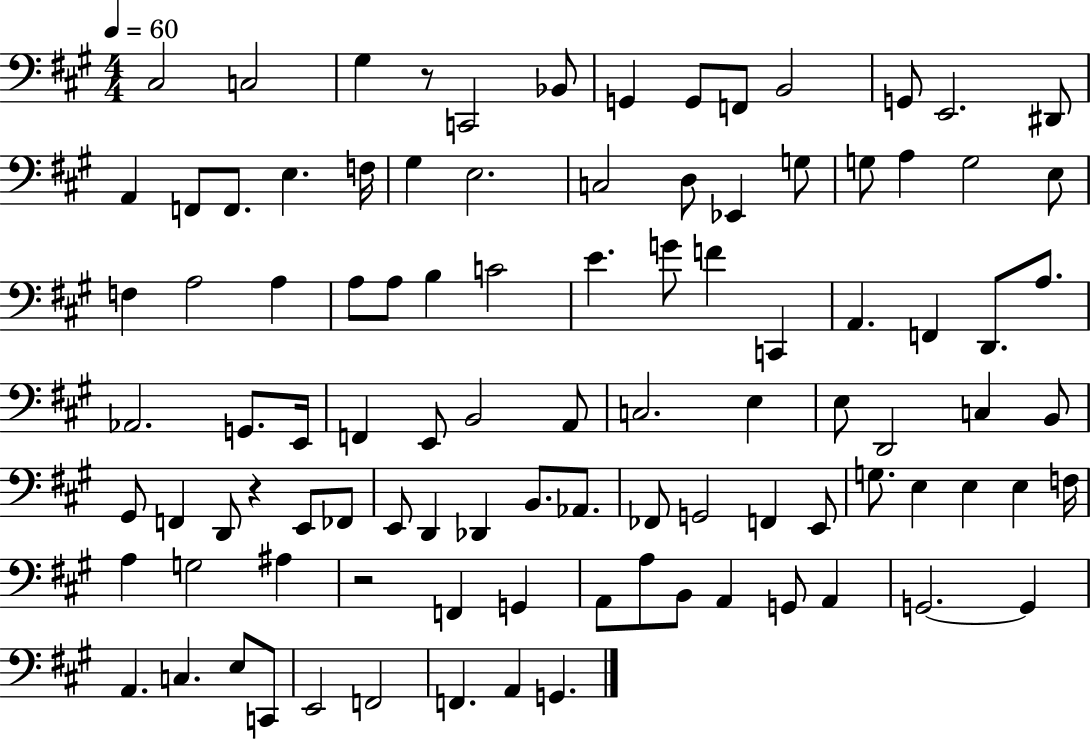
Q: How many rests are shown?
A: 3